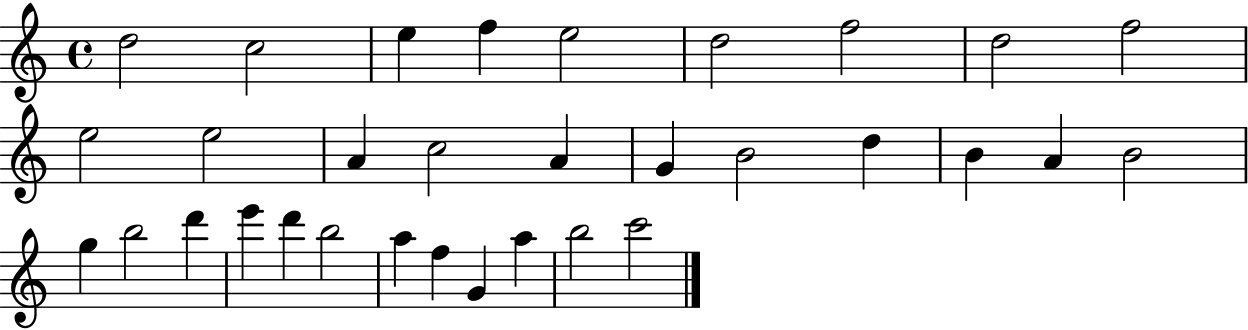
X:1
T:
M:C
L:1/8
K:C
d4 c4 | e2 f2 e4 | d4 f4 | d4 f4 |
e4 e4 | A2 c4 A2 | G2 B4 d2 | B2 A2 B4 |
g2 b4 d'2 | e'2 d'2 b4 | a2 f2 G2 a2 | b4 c'4 |]